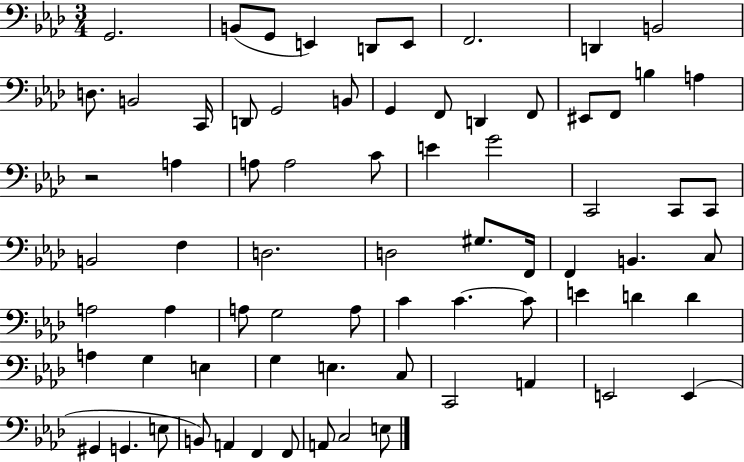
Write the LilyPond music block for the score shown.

{
  \clef bass
  \numericTimeSignature
  \time 3/4
  \key aes \major
  g,2. | b,8( g,8 e,4) d,8 e,8 | f,2. | d,4 b,2 | \break d8. b,2 c,16 | d,8 g,2 b,8 | g,4 f,8 d,4 f,8 | eis,8 f,8 b4 a4 | \break r2 a4 | a8 a2 c'8 | e'4 g'2 | c,2 c,8 c,8 | \break b,2 f4 | d2. | d2 gis8. f,16 | f,4 b,4. c8 | \break a2 a4 | a8 g2 a8 | c'4 c'4.~ c'8 | e'4 d'4 d'4 | \break a4 g4 e4 | g4 e4. c8 | c,2 a,4 | e,2 e,4( | \break gis,4 g,4. e8 | b,8) a,4 f,4 f,8 | a,8 c2 e8 | \bar "|."
}